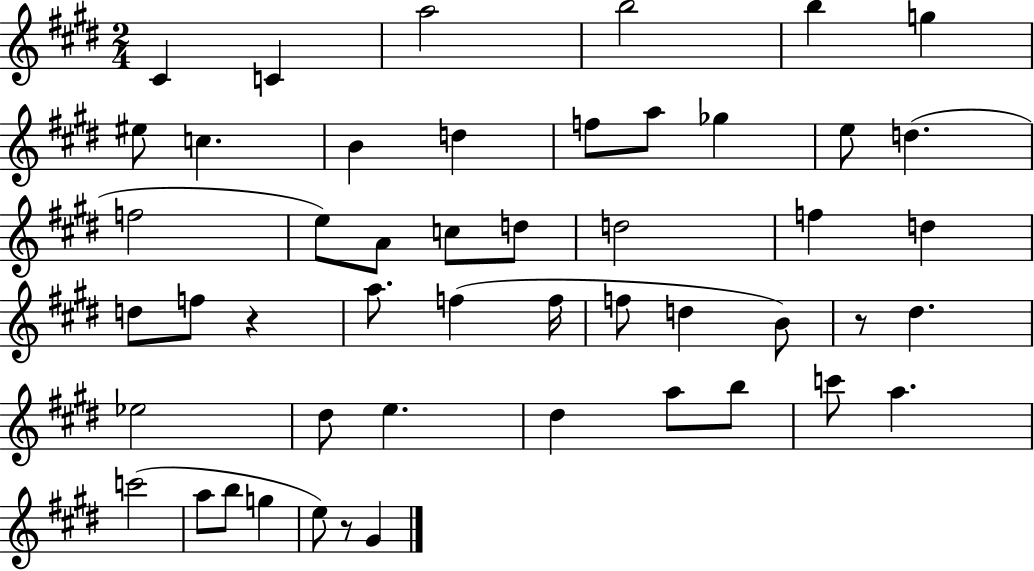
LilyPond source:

{
  \clef treble
  \numericTimeSignature
  \time 2/4
  \key e \major
  cis'4 c'4 | a''2 | b''2 | b''4 g''4 | \break eis''8 c''4. | b'4 d''4 | f''8 a''8 ges''4 | e''8 d''4.( | \break f''2 | e''8) a'8 c''8 d''8 | d''2 | f''4 d''4 | \break d''8 f''8 r4 | a''8. f''4( f''16 | f''8 d''4 b'8) | r8 dis''4. | \break ees''2 | dis''8 e''4. | dis''4 a''8 b''8 | c'''8 a''4. | \break c'''2( | a''8 b''8 g''4 | e''8) r8 gis'4 | \bar "|."
}